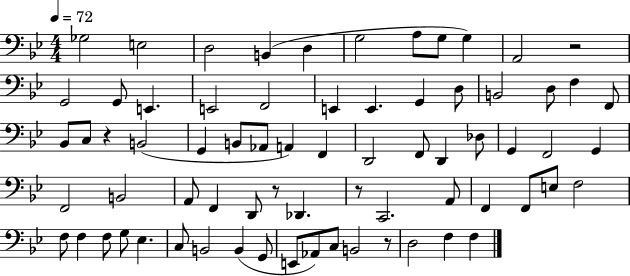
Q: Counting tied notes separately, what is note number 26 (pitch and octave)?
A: B2